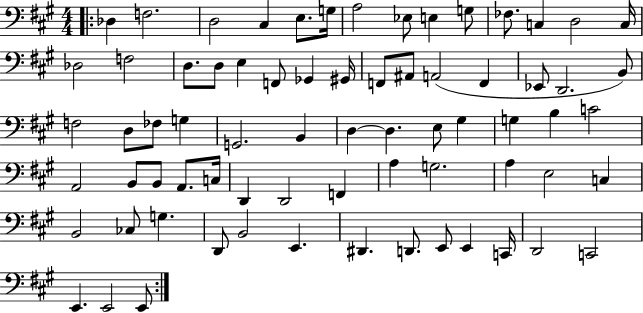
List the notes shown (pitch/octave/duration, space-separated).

Db3/q F3/h. D3/h C#3/q E3/e. G3/s A3/h Eb3/e E3/q G3/e Fb3/e. C3/q D3/h C3/s Db3/h F3/h D3/e. D3/e E3/q F2/e Gb2/q G#2/s F2/e A#2/e A2/h F2/q Eb2/e D2/h. B2/e F3/h D3/e Fb3/e G3/q G2/h. B2/q D3/q D3/q. E3/e G#3/q G3/q B3/q C4/h A2/h B2/e B2/e A2/e. C3/s D2/q D2/h F2/q A3/q G3/h. A3/q E3/h C3/q B2/h Cb3/e G3/q. D2/e B2/h E2/q. D#2/q. D2/e. E2/e E2/q C2/s D2/h C2/h E2/q. E2/h E2/e